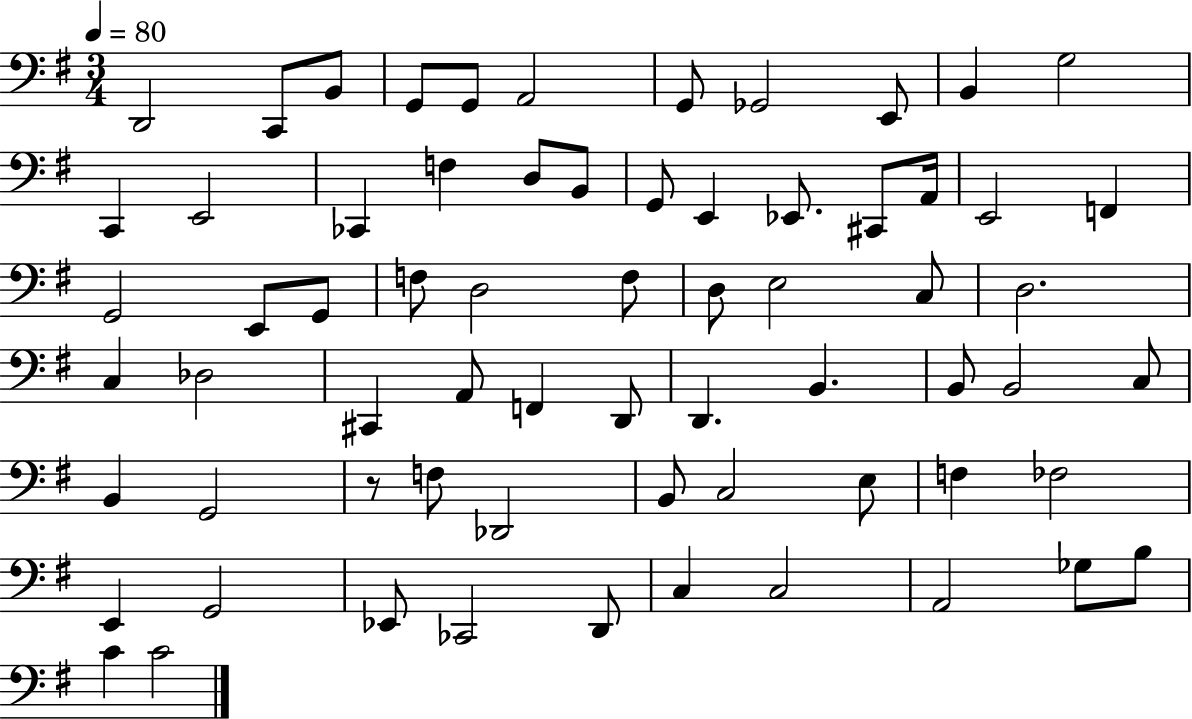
X:1
T:
M:3/4
L:1/8
Q:1/4=80
K:G clef=bass
D,,4 C,, B,, | G,, G,, A,,4 | G,, _G,,4 E,, | B,,2 G,4 |
C,,2 E,,4 | _C,,2 =F,2 D, B,, | G,, E,,2 _E,,3/2 ^C,, A,,/2 | E,,4 =F,,2 |
G,,4 E,, G,, | =F, D,4 =F, | D, E,4 C, | D,6 |
C,2 _D,4 | ^C,,2 A,, =F,,2 D,, | D,,3 B,,3 | B,, B,,4 C, |
B,,2 G,,4 | z =F, _D,,4 | B,, C,4 E, | =F,2 _F,4 |
E,,2 G,,4 | _E,, _C,,4 D,, | C,2 C,4 | A,,4 _G, B, |
C2 C4 |]